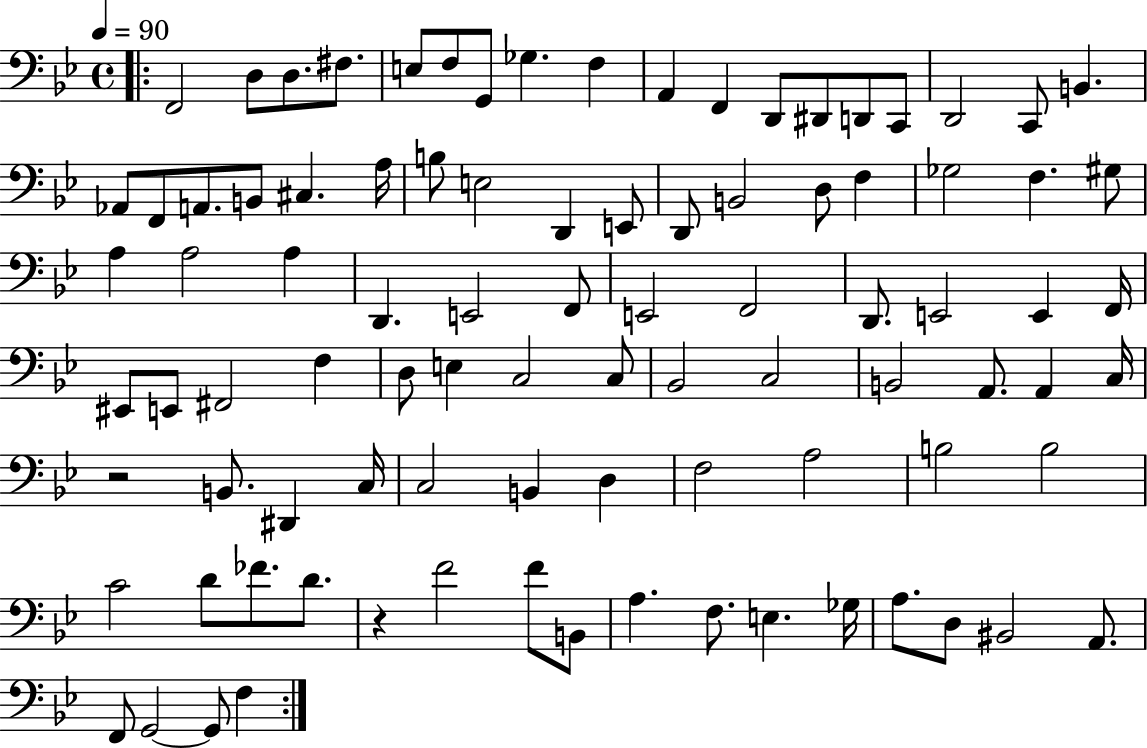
F2/h D3/e D3/e. F#3/e. E3/e F3/e G2/e Gb3/q. F3/q A2/q F2/q D2/e D#2/e D2/e C2/e D2/h C2/e B2/q. Ab2/e F2/e A2/e. B2/e C#3/q. A3/s B3/e E3/h D2/q E2/e D2/e B2/h D3/e F3/q Gb3/h F3/q. G#3/e A3/q A3/h A3/q D2/q. E2/h F2/e E2/h F2/h D2/e. E2/h E2/q F2/s E#2/e E2/e F#2/h F3/q D3/e E3/q C3/h C3/e Bb2/h C3/h B2/h A2/e. A2/q C3/s R/h B2/e. D#2/q C3/s C3/h B2/q D3/q F3/h A3/h B3/h B3/h C4/h D4/e Fb4/e. D4/e. R/q F4/h F4/e B2/e A3/q. F3/e. E3/q. Gb3/s A3/e. D3/e B#2/h A2/e. F2/e G2/h G2/e F3/q